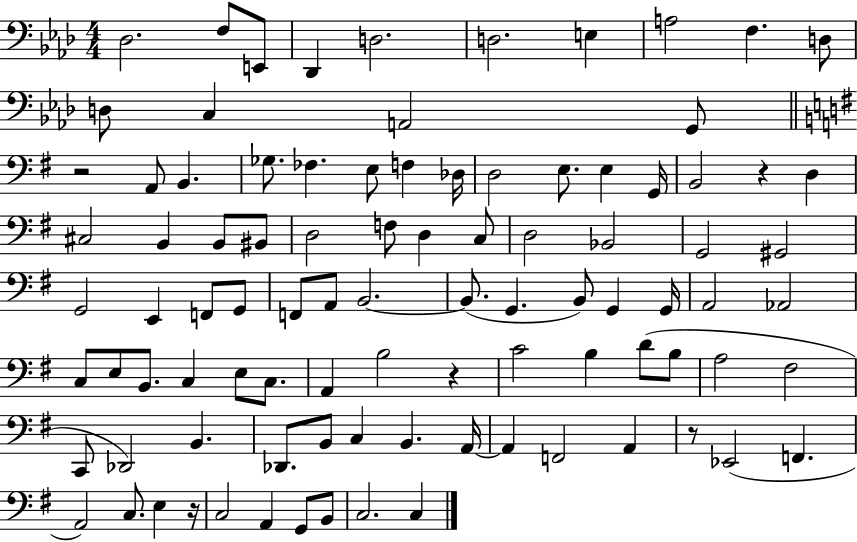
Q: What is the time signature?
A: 4/4